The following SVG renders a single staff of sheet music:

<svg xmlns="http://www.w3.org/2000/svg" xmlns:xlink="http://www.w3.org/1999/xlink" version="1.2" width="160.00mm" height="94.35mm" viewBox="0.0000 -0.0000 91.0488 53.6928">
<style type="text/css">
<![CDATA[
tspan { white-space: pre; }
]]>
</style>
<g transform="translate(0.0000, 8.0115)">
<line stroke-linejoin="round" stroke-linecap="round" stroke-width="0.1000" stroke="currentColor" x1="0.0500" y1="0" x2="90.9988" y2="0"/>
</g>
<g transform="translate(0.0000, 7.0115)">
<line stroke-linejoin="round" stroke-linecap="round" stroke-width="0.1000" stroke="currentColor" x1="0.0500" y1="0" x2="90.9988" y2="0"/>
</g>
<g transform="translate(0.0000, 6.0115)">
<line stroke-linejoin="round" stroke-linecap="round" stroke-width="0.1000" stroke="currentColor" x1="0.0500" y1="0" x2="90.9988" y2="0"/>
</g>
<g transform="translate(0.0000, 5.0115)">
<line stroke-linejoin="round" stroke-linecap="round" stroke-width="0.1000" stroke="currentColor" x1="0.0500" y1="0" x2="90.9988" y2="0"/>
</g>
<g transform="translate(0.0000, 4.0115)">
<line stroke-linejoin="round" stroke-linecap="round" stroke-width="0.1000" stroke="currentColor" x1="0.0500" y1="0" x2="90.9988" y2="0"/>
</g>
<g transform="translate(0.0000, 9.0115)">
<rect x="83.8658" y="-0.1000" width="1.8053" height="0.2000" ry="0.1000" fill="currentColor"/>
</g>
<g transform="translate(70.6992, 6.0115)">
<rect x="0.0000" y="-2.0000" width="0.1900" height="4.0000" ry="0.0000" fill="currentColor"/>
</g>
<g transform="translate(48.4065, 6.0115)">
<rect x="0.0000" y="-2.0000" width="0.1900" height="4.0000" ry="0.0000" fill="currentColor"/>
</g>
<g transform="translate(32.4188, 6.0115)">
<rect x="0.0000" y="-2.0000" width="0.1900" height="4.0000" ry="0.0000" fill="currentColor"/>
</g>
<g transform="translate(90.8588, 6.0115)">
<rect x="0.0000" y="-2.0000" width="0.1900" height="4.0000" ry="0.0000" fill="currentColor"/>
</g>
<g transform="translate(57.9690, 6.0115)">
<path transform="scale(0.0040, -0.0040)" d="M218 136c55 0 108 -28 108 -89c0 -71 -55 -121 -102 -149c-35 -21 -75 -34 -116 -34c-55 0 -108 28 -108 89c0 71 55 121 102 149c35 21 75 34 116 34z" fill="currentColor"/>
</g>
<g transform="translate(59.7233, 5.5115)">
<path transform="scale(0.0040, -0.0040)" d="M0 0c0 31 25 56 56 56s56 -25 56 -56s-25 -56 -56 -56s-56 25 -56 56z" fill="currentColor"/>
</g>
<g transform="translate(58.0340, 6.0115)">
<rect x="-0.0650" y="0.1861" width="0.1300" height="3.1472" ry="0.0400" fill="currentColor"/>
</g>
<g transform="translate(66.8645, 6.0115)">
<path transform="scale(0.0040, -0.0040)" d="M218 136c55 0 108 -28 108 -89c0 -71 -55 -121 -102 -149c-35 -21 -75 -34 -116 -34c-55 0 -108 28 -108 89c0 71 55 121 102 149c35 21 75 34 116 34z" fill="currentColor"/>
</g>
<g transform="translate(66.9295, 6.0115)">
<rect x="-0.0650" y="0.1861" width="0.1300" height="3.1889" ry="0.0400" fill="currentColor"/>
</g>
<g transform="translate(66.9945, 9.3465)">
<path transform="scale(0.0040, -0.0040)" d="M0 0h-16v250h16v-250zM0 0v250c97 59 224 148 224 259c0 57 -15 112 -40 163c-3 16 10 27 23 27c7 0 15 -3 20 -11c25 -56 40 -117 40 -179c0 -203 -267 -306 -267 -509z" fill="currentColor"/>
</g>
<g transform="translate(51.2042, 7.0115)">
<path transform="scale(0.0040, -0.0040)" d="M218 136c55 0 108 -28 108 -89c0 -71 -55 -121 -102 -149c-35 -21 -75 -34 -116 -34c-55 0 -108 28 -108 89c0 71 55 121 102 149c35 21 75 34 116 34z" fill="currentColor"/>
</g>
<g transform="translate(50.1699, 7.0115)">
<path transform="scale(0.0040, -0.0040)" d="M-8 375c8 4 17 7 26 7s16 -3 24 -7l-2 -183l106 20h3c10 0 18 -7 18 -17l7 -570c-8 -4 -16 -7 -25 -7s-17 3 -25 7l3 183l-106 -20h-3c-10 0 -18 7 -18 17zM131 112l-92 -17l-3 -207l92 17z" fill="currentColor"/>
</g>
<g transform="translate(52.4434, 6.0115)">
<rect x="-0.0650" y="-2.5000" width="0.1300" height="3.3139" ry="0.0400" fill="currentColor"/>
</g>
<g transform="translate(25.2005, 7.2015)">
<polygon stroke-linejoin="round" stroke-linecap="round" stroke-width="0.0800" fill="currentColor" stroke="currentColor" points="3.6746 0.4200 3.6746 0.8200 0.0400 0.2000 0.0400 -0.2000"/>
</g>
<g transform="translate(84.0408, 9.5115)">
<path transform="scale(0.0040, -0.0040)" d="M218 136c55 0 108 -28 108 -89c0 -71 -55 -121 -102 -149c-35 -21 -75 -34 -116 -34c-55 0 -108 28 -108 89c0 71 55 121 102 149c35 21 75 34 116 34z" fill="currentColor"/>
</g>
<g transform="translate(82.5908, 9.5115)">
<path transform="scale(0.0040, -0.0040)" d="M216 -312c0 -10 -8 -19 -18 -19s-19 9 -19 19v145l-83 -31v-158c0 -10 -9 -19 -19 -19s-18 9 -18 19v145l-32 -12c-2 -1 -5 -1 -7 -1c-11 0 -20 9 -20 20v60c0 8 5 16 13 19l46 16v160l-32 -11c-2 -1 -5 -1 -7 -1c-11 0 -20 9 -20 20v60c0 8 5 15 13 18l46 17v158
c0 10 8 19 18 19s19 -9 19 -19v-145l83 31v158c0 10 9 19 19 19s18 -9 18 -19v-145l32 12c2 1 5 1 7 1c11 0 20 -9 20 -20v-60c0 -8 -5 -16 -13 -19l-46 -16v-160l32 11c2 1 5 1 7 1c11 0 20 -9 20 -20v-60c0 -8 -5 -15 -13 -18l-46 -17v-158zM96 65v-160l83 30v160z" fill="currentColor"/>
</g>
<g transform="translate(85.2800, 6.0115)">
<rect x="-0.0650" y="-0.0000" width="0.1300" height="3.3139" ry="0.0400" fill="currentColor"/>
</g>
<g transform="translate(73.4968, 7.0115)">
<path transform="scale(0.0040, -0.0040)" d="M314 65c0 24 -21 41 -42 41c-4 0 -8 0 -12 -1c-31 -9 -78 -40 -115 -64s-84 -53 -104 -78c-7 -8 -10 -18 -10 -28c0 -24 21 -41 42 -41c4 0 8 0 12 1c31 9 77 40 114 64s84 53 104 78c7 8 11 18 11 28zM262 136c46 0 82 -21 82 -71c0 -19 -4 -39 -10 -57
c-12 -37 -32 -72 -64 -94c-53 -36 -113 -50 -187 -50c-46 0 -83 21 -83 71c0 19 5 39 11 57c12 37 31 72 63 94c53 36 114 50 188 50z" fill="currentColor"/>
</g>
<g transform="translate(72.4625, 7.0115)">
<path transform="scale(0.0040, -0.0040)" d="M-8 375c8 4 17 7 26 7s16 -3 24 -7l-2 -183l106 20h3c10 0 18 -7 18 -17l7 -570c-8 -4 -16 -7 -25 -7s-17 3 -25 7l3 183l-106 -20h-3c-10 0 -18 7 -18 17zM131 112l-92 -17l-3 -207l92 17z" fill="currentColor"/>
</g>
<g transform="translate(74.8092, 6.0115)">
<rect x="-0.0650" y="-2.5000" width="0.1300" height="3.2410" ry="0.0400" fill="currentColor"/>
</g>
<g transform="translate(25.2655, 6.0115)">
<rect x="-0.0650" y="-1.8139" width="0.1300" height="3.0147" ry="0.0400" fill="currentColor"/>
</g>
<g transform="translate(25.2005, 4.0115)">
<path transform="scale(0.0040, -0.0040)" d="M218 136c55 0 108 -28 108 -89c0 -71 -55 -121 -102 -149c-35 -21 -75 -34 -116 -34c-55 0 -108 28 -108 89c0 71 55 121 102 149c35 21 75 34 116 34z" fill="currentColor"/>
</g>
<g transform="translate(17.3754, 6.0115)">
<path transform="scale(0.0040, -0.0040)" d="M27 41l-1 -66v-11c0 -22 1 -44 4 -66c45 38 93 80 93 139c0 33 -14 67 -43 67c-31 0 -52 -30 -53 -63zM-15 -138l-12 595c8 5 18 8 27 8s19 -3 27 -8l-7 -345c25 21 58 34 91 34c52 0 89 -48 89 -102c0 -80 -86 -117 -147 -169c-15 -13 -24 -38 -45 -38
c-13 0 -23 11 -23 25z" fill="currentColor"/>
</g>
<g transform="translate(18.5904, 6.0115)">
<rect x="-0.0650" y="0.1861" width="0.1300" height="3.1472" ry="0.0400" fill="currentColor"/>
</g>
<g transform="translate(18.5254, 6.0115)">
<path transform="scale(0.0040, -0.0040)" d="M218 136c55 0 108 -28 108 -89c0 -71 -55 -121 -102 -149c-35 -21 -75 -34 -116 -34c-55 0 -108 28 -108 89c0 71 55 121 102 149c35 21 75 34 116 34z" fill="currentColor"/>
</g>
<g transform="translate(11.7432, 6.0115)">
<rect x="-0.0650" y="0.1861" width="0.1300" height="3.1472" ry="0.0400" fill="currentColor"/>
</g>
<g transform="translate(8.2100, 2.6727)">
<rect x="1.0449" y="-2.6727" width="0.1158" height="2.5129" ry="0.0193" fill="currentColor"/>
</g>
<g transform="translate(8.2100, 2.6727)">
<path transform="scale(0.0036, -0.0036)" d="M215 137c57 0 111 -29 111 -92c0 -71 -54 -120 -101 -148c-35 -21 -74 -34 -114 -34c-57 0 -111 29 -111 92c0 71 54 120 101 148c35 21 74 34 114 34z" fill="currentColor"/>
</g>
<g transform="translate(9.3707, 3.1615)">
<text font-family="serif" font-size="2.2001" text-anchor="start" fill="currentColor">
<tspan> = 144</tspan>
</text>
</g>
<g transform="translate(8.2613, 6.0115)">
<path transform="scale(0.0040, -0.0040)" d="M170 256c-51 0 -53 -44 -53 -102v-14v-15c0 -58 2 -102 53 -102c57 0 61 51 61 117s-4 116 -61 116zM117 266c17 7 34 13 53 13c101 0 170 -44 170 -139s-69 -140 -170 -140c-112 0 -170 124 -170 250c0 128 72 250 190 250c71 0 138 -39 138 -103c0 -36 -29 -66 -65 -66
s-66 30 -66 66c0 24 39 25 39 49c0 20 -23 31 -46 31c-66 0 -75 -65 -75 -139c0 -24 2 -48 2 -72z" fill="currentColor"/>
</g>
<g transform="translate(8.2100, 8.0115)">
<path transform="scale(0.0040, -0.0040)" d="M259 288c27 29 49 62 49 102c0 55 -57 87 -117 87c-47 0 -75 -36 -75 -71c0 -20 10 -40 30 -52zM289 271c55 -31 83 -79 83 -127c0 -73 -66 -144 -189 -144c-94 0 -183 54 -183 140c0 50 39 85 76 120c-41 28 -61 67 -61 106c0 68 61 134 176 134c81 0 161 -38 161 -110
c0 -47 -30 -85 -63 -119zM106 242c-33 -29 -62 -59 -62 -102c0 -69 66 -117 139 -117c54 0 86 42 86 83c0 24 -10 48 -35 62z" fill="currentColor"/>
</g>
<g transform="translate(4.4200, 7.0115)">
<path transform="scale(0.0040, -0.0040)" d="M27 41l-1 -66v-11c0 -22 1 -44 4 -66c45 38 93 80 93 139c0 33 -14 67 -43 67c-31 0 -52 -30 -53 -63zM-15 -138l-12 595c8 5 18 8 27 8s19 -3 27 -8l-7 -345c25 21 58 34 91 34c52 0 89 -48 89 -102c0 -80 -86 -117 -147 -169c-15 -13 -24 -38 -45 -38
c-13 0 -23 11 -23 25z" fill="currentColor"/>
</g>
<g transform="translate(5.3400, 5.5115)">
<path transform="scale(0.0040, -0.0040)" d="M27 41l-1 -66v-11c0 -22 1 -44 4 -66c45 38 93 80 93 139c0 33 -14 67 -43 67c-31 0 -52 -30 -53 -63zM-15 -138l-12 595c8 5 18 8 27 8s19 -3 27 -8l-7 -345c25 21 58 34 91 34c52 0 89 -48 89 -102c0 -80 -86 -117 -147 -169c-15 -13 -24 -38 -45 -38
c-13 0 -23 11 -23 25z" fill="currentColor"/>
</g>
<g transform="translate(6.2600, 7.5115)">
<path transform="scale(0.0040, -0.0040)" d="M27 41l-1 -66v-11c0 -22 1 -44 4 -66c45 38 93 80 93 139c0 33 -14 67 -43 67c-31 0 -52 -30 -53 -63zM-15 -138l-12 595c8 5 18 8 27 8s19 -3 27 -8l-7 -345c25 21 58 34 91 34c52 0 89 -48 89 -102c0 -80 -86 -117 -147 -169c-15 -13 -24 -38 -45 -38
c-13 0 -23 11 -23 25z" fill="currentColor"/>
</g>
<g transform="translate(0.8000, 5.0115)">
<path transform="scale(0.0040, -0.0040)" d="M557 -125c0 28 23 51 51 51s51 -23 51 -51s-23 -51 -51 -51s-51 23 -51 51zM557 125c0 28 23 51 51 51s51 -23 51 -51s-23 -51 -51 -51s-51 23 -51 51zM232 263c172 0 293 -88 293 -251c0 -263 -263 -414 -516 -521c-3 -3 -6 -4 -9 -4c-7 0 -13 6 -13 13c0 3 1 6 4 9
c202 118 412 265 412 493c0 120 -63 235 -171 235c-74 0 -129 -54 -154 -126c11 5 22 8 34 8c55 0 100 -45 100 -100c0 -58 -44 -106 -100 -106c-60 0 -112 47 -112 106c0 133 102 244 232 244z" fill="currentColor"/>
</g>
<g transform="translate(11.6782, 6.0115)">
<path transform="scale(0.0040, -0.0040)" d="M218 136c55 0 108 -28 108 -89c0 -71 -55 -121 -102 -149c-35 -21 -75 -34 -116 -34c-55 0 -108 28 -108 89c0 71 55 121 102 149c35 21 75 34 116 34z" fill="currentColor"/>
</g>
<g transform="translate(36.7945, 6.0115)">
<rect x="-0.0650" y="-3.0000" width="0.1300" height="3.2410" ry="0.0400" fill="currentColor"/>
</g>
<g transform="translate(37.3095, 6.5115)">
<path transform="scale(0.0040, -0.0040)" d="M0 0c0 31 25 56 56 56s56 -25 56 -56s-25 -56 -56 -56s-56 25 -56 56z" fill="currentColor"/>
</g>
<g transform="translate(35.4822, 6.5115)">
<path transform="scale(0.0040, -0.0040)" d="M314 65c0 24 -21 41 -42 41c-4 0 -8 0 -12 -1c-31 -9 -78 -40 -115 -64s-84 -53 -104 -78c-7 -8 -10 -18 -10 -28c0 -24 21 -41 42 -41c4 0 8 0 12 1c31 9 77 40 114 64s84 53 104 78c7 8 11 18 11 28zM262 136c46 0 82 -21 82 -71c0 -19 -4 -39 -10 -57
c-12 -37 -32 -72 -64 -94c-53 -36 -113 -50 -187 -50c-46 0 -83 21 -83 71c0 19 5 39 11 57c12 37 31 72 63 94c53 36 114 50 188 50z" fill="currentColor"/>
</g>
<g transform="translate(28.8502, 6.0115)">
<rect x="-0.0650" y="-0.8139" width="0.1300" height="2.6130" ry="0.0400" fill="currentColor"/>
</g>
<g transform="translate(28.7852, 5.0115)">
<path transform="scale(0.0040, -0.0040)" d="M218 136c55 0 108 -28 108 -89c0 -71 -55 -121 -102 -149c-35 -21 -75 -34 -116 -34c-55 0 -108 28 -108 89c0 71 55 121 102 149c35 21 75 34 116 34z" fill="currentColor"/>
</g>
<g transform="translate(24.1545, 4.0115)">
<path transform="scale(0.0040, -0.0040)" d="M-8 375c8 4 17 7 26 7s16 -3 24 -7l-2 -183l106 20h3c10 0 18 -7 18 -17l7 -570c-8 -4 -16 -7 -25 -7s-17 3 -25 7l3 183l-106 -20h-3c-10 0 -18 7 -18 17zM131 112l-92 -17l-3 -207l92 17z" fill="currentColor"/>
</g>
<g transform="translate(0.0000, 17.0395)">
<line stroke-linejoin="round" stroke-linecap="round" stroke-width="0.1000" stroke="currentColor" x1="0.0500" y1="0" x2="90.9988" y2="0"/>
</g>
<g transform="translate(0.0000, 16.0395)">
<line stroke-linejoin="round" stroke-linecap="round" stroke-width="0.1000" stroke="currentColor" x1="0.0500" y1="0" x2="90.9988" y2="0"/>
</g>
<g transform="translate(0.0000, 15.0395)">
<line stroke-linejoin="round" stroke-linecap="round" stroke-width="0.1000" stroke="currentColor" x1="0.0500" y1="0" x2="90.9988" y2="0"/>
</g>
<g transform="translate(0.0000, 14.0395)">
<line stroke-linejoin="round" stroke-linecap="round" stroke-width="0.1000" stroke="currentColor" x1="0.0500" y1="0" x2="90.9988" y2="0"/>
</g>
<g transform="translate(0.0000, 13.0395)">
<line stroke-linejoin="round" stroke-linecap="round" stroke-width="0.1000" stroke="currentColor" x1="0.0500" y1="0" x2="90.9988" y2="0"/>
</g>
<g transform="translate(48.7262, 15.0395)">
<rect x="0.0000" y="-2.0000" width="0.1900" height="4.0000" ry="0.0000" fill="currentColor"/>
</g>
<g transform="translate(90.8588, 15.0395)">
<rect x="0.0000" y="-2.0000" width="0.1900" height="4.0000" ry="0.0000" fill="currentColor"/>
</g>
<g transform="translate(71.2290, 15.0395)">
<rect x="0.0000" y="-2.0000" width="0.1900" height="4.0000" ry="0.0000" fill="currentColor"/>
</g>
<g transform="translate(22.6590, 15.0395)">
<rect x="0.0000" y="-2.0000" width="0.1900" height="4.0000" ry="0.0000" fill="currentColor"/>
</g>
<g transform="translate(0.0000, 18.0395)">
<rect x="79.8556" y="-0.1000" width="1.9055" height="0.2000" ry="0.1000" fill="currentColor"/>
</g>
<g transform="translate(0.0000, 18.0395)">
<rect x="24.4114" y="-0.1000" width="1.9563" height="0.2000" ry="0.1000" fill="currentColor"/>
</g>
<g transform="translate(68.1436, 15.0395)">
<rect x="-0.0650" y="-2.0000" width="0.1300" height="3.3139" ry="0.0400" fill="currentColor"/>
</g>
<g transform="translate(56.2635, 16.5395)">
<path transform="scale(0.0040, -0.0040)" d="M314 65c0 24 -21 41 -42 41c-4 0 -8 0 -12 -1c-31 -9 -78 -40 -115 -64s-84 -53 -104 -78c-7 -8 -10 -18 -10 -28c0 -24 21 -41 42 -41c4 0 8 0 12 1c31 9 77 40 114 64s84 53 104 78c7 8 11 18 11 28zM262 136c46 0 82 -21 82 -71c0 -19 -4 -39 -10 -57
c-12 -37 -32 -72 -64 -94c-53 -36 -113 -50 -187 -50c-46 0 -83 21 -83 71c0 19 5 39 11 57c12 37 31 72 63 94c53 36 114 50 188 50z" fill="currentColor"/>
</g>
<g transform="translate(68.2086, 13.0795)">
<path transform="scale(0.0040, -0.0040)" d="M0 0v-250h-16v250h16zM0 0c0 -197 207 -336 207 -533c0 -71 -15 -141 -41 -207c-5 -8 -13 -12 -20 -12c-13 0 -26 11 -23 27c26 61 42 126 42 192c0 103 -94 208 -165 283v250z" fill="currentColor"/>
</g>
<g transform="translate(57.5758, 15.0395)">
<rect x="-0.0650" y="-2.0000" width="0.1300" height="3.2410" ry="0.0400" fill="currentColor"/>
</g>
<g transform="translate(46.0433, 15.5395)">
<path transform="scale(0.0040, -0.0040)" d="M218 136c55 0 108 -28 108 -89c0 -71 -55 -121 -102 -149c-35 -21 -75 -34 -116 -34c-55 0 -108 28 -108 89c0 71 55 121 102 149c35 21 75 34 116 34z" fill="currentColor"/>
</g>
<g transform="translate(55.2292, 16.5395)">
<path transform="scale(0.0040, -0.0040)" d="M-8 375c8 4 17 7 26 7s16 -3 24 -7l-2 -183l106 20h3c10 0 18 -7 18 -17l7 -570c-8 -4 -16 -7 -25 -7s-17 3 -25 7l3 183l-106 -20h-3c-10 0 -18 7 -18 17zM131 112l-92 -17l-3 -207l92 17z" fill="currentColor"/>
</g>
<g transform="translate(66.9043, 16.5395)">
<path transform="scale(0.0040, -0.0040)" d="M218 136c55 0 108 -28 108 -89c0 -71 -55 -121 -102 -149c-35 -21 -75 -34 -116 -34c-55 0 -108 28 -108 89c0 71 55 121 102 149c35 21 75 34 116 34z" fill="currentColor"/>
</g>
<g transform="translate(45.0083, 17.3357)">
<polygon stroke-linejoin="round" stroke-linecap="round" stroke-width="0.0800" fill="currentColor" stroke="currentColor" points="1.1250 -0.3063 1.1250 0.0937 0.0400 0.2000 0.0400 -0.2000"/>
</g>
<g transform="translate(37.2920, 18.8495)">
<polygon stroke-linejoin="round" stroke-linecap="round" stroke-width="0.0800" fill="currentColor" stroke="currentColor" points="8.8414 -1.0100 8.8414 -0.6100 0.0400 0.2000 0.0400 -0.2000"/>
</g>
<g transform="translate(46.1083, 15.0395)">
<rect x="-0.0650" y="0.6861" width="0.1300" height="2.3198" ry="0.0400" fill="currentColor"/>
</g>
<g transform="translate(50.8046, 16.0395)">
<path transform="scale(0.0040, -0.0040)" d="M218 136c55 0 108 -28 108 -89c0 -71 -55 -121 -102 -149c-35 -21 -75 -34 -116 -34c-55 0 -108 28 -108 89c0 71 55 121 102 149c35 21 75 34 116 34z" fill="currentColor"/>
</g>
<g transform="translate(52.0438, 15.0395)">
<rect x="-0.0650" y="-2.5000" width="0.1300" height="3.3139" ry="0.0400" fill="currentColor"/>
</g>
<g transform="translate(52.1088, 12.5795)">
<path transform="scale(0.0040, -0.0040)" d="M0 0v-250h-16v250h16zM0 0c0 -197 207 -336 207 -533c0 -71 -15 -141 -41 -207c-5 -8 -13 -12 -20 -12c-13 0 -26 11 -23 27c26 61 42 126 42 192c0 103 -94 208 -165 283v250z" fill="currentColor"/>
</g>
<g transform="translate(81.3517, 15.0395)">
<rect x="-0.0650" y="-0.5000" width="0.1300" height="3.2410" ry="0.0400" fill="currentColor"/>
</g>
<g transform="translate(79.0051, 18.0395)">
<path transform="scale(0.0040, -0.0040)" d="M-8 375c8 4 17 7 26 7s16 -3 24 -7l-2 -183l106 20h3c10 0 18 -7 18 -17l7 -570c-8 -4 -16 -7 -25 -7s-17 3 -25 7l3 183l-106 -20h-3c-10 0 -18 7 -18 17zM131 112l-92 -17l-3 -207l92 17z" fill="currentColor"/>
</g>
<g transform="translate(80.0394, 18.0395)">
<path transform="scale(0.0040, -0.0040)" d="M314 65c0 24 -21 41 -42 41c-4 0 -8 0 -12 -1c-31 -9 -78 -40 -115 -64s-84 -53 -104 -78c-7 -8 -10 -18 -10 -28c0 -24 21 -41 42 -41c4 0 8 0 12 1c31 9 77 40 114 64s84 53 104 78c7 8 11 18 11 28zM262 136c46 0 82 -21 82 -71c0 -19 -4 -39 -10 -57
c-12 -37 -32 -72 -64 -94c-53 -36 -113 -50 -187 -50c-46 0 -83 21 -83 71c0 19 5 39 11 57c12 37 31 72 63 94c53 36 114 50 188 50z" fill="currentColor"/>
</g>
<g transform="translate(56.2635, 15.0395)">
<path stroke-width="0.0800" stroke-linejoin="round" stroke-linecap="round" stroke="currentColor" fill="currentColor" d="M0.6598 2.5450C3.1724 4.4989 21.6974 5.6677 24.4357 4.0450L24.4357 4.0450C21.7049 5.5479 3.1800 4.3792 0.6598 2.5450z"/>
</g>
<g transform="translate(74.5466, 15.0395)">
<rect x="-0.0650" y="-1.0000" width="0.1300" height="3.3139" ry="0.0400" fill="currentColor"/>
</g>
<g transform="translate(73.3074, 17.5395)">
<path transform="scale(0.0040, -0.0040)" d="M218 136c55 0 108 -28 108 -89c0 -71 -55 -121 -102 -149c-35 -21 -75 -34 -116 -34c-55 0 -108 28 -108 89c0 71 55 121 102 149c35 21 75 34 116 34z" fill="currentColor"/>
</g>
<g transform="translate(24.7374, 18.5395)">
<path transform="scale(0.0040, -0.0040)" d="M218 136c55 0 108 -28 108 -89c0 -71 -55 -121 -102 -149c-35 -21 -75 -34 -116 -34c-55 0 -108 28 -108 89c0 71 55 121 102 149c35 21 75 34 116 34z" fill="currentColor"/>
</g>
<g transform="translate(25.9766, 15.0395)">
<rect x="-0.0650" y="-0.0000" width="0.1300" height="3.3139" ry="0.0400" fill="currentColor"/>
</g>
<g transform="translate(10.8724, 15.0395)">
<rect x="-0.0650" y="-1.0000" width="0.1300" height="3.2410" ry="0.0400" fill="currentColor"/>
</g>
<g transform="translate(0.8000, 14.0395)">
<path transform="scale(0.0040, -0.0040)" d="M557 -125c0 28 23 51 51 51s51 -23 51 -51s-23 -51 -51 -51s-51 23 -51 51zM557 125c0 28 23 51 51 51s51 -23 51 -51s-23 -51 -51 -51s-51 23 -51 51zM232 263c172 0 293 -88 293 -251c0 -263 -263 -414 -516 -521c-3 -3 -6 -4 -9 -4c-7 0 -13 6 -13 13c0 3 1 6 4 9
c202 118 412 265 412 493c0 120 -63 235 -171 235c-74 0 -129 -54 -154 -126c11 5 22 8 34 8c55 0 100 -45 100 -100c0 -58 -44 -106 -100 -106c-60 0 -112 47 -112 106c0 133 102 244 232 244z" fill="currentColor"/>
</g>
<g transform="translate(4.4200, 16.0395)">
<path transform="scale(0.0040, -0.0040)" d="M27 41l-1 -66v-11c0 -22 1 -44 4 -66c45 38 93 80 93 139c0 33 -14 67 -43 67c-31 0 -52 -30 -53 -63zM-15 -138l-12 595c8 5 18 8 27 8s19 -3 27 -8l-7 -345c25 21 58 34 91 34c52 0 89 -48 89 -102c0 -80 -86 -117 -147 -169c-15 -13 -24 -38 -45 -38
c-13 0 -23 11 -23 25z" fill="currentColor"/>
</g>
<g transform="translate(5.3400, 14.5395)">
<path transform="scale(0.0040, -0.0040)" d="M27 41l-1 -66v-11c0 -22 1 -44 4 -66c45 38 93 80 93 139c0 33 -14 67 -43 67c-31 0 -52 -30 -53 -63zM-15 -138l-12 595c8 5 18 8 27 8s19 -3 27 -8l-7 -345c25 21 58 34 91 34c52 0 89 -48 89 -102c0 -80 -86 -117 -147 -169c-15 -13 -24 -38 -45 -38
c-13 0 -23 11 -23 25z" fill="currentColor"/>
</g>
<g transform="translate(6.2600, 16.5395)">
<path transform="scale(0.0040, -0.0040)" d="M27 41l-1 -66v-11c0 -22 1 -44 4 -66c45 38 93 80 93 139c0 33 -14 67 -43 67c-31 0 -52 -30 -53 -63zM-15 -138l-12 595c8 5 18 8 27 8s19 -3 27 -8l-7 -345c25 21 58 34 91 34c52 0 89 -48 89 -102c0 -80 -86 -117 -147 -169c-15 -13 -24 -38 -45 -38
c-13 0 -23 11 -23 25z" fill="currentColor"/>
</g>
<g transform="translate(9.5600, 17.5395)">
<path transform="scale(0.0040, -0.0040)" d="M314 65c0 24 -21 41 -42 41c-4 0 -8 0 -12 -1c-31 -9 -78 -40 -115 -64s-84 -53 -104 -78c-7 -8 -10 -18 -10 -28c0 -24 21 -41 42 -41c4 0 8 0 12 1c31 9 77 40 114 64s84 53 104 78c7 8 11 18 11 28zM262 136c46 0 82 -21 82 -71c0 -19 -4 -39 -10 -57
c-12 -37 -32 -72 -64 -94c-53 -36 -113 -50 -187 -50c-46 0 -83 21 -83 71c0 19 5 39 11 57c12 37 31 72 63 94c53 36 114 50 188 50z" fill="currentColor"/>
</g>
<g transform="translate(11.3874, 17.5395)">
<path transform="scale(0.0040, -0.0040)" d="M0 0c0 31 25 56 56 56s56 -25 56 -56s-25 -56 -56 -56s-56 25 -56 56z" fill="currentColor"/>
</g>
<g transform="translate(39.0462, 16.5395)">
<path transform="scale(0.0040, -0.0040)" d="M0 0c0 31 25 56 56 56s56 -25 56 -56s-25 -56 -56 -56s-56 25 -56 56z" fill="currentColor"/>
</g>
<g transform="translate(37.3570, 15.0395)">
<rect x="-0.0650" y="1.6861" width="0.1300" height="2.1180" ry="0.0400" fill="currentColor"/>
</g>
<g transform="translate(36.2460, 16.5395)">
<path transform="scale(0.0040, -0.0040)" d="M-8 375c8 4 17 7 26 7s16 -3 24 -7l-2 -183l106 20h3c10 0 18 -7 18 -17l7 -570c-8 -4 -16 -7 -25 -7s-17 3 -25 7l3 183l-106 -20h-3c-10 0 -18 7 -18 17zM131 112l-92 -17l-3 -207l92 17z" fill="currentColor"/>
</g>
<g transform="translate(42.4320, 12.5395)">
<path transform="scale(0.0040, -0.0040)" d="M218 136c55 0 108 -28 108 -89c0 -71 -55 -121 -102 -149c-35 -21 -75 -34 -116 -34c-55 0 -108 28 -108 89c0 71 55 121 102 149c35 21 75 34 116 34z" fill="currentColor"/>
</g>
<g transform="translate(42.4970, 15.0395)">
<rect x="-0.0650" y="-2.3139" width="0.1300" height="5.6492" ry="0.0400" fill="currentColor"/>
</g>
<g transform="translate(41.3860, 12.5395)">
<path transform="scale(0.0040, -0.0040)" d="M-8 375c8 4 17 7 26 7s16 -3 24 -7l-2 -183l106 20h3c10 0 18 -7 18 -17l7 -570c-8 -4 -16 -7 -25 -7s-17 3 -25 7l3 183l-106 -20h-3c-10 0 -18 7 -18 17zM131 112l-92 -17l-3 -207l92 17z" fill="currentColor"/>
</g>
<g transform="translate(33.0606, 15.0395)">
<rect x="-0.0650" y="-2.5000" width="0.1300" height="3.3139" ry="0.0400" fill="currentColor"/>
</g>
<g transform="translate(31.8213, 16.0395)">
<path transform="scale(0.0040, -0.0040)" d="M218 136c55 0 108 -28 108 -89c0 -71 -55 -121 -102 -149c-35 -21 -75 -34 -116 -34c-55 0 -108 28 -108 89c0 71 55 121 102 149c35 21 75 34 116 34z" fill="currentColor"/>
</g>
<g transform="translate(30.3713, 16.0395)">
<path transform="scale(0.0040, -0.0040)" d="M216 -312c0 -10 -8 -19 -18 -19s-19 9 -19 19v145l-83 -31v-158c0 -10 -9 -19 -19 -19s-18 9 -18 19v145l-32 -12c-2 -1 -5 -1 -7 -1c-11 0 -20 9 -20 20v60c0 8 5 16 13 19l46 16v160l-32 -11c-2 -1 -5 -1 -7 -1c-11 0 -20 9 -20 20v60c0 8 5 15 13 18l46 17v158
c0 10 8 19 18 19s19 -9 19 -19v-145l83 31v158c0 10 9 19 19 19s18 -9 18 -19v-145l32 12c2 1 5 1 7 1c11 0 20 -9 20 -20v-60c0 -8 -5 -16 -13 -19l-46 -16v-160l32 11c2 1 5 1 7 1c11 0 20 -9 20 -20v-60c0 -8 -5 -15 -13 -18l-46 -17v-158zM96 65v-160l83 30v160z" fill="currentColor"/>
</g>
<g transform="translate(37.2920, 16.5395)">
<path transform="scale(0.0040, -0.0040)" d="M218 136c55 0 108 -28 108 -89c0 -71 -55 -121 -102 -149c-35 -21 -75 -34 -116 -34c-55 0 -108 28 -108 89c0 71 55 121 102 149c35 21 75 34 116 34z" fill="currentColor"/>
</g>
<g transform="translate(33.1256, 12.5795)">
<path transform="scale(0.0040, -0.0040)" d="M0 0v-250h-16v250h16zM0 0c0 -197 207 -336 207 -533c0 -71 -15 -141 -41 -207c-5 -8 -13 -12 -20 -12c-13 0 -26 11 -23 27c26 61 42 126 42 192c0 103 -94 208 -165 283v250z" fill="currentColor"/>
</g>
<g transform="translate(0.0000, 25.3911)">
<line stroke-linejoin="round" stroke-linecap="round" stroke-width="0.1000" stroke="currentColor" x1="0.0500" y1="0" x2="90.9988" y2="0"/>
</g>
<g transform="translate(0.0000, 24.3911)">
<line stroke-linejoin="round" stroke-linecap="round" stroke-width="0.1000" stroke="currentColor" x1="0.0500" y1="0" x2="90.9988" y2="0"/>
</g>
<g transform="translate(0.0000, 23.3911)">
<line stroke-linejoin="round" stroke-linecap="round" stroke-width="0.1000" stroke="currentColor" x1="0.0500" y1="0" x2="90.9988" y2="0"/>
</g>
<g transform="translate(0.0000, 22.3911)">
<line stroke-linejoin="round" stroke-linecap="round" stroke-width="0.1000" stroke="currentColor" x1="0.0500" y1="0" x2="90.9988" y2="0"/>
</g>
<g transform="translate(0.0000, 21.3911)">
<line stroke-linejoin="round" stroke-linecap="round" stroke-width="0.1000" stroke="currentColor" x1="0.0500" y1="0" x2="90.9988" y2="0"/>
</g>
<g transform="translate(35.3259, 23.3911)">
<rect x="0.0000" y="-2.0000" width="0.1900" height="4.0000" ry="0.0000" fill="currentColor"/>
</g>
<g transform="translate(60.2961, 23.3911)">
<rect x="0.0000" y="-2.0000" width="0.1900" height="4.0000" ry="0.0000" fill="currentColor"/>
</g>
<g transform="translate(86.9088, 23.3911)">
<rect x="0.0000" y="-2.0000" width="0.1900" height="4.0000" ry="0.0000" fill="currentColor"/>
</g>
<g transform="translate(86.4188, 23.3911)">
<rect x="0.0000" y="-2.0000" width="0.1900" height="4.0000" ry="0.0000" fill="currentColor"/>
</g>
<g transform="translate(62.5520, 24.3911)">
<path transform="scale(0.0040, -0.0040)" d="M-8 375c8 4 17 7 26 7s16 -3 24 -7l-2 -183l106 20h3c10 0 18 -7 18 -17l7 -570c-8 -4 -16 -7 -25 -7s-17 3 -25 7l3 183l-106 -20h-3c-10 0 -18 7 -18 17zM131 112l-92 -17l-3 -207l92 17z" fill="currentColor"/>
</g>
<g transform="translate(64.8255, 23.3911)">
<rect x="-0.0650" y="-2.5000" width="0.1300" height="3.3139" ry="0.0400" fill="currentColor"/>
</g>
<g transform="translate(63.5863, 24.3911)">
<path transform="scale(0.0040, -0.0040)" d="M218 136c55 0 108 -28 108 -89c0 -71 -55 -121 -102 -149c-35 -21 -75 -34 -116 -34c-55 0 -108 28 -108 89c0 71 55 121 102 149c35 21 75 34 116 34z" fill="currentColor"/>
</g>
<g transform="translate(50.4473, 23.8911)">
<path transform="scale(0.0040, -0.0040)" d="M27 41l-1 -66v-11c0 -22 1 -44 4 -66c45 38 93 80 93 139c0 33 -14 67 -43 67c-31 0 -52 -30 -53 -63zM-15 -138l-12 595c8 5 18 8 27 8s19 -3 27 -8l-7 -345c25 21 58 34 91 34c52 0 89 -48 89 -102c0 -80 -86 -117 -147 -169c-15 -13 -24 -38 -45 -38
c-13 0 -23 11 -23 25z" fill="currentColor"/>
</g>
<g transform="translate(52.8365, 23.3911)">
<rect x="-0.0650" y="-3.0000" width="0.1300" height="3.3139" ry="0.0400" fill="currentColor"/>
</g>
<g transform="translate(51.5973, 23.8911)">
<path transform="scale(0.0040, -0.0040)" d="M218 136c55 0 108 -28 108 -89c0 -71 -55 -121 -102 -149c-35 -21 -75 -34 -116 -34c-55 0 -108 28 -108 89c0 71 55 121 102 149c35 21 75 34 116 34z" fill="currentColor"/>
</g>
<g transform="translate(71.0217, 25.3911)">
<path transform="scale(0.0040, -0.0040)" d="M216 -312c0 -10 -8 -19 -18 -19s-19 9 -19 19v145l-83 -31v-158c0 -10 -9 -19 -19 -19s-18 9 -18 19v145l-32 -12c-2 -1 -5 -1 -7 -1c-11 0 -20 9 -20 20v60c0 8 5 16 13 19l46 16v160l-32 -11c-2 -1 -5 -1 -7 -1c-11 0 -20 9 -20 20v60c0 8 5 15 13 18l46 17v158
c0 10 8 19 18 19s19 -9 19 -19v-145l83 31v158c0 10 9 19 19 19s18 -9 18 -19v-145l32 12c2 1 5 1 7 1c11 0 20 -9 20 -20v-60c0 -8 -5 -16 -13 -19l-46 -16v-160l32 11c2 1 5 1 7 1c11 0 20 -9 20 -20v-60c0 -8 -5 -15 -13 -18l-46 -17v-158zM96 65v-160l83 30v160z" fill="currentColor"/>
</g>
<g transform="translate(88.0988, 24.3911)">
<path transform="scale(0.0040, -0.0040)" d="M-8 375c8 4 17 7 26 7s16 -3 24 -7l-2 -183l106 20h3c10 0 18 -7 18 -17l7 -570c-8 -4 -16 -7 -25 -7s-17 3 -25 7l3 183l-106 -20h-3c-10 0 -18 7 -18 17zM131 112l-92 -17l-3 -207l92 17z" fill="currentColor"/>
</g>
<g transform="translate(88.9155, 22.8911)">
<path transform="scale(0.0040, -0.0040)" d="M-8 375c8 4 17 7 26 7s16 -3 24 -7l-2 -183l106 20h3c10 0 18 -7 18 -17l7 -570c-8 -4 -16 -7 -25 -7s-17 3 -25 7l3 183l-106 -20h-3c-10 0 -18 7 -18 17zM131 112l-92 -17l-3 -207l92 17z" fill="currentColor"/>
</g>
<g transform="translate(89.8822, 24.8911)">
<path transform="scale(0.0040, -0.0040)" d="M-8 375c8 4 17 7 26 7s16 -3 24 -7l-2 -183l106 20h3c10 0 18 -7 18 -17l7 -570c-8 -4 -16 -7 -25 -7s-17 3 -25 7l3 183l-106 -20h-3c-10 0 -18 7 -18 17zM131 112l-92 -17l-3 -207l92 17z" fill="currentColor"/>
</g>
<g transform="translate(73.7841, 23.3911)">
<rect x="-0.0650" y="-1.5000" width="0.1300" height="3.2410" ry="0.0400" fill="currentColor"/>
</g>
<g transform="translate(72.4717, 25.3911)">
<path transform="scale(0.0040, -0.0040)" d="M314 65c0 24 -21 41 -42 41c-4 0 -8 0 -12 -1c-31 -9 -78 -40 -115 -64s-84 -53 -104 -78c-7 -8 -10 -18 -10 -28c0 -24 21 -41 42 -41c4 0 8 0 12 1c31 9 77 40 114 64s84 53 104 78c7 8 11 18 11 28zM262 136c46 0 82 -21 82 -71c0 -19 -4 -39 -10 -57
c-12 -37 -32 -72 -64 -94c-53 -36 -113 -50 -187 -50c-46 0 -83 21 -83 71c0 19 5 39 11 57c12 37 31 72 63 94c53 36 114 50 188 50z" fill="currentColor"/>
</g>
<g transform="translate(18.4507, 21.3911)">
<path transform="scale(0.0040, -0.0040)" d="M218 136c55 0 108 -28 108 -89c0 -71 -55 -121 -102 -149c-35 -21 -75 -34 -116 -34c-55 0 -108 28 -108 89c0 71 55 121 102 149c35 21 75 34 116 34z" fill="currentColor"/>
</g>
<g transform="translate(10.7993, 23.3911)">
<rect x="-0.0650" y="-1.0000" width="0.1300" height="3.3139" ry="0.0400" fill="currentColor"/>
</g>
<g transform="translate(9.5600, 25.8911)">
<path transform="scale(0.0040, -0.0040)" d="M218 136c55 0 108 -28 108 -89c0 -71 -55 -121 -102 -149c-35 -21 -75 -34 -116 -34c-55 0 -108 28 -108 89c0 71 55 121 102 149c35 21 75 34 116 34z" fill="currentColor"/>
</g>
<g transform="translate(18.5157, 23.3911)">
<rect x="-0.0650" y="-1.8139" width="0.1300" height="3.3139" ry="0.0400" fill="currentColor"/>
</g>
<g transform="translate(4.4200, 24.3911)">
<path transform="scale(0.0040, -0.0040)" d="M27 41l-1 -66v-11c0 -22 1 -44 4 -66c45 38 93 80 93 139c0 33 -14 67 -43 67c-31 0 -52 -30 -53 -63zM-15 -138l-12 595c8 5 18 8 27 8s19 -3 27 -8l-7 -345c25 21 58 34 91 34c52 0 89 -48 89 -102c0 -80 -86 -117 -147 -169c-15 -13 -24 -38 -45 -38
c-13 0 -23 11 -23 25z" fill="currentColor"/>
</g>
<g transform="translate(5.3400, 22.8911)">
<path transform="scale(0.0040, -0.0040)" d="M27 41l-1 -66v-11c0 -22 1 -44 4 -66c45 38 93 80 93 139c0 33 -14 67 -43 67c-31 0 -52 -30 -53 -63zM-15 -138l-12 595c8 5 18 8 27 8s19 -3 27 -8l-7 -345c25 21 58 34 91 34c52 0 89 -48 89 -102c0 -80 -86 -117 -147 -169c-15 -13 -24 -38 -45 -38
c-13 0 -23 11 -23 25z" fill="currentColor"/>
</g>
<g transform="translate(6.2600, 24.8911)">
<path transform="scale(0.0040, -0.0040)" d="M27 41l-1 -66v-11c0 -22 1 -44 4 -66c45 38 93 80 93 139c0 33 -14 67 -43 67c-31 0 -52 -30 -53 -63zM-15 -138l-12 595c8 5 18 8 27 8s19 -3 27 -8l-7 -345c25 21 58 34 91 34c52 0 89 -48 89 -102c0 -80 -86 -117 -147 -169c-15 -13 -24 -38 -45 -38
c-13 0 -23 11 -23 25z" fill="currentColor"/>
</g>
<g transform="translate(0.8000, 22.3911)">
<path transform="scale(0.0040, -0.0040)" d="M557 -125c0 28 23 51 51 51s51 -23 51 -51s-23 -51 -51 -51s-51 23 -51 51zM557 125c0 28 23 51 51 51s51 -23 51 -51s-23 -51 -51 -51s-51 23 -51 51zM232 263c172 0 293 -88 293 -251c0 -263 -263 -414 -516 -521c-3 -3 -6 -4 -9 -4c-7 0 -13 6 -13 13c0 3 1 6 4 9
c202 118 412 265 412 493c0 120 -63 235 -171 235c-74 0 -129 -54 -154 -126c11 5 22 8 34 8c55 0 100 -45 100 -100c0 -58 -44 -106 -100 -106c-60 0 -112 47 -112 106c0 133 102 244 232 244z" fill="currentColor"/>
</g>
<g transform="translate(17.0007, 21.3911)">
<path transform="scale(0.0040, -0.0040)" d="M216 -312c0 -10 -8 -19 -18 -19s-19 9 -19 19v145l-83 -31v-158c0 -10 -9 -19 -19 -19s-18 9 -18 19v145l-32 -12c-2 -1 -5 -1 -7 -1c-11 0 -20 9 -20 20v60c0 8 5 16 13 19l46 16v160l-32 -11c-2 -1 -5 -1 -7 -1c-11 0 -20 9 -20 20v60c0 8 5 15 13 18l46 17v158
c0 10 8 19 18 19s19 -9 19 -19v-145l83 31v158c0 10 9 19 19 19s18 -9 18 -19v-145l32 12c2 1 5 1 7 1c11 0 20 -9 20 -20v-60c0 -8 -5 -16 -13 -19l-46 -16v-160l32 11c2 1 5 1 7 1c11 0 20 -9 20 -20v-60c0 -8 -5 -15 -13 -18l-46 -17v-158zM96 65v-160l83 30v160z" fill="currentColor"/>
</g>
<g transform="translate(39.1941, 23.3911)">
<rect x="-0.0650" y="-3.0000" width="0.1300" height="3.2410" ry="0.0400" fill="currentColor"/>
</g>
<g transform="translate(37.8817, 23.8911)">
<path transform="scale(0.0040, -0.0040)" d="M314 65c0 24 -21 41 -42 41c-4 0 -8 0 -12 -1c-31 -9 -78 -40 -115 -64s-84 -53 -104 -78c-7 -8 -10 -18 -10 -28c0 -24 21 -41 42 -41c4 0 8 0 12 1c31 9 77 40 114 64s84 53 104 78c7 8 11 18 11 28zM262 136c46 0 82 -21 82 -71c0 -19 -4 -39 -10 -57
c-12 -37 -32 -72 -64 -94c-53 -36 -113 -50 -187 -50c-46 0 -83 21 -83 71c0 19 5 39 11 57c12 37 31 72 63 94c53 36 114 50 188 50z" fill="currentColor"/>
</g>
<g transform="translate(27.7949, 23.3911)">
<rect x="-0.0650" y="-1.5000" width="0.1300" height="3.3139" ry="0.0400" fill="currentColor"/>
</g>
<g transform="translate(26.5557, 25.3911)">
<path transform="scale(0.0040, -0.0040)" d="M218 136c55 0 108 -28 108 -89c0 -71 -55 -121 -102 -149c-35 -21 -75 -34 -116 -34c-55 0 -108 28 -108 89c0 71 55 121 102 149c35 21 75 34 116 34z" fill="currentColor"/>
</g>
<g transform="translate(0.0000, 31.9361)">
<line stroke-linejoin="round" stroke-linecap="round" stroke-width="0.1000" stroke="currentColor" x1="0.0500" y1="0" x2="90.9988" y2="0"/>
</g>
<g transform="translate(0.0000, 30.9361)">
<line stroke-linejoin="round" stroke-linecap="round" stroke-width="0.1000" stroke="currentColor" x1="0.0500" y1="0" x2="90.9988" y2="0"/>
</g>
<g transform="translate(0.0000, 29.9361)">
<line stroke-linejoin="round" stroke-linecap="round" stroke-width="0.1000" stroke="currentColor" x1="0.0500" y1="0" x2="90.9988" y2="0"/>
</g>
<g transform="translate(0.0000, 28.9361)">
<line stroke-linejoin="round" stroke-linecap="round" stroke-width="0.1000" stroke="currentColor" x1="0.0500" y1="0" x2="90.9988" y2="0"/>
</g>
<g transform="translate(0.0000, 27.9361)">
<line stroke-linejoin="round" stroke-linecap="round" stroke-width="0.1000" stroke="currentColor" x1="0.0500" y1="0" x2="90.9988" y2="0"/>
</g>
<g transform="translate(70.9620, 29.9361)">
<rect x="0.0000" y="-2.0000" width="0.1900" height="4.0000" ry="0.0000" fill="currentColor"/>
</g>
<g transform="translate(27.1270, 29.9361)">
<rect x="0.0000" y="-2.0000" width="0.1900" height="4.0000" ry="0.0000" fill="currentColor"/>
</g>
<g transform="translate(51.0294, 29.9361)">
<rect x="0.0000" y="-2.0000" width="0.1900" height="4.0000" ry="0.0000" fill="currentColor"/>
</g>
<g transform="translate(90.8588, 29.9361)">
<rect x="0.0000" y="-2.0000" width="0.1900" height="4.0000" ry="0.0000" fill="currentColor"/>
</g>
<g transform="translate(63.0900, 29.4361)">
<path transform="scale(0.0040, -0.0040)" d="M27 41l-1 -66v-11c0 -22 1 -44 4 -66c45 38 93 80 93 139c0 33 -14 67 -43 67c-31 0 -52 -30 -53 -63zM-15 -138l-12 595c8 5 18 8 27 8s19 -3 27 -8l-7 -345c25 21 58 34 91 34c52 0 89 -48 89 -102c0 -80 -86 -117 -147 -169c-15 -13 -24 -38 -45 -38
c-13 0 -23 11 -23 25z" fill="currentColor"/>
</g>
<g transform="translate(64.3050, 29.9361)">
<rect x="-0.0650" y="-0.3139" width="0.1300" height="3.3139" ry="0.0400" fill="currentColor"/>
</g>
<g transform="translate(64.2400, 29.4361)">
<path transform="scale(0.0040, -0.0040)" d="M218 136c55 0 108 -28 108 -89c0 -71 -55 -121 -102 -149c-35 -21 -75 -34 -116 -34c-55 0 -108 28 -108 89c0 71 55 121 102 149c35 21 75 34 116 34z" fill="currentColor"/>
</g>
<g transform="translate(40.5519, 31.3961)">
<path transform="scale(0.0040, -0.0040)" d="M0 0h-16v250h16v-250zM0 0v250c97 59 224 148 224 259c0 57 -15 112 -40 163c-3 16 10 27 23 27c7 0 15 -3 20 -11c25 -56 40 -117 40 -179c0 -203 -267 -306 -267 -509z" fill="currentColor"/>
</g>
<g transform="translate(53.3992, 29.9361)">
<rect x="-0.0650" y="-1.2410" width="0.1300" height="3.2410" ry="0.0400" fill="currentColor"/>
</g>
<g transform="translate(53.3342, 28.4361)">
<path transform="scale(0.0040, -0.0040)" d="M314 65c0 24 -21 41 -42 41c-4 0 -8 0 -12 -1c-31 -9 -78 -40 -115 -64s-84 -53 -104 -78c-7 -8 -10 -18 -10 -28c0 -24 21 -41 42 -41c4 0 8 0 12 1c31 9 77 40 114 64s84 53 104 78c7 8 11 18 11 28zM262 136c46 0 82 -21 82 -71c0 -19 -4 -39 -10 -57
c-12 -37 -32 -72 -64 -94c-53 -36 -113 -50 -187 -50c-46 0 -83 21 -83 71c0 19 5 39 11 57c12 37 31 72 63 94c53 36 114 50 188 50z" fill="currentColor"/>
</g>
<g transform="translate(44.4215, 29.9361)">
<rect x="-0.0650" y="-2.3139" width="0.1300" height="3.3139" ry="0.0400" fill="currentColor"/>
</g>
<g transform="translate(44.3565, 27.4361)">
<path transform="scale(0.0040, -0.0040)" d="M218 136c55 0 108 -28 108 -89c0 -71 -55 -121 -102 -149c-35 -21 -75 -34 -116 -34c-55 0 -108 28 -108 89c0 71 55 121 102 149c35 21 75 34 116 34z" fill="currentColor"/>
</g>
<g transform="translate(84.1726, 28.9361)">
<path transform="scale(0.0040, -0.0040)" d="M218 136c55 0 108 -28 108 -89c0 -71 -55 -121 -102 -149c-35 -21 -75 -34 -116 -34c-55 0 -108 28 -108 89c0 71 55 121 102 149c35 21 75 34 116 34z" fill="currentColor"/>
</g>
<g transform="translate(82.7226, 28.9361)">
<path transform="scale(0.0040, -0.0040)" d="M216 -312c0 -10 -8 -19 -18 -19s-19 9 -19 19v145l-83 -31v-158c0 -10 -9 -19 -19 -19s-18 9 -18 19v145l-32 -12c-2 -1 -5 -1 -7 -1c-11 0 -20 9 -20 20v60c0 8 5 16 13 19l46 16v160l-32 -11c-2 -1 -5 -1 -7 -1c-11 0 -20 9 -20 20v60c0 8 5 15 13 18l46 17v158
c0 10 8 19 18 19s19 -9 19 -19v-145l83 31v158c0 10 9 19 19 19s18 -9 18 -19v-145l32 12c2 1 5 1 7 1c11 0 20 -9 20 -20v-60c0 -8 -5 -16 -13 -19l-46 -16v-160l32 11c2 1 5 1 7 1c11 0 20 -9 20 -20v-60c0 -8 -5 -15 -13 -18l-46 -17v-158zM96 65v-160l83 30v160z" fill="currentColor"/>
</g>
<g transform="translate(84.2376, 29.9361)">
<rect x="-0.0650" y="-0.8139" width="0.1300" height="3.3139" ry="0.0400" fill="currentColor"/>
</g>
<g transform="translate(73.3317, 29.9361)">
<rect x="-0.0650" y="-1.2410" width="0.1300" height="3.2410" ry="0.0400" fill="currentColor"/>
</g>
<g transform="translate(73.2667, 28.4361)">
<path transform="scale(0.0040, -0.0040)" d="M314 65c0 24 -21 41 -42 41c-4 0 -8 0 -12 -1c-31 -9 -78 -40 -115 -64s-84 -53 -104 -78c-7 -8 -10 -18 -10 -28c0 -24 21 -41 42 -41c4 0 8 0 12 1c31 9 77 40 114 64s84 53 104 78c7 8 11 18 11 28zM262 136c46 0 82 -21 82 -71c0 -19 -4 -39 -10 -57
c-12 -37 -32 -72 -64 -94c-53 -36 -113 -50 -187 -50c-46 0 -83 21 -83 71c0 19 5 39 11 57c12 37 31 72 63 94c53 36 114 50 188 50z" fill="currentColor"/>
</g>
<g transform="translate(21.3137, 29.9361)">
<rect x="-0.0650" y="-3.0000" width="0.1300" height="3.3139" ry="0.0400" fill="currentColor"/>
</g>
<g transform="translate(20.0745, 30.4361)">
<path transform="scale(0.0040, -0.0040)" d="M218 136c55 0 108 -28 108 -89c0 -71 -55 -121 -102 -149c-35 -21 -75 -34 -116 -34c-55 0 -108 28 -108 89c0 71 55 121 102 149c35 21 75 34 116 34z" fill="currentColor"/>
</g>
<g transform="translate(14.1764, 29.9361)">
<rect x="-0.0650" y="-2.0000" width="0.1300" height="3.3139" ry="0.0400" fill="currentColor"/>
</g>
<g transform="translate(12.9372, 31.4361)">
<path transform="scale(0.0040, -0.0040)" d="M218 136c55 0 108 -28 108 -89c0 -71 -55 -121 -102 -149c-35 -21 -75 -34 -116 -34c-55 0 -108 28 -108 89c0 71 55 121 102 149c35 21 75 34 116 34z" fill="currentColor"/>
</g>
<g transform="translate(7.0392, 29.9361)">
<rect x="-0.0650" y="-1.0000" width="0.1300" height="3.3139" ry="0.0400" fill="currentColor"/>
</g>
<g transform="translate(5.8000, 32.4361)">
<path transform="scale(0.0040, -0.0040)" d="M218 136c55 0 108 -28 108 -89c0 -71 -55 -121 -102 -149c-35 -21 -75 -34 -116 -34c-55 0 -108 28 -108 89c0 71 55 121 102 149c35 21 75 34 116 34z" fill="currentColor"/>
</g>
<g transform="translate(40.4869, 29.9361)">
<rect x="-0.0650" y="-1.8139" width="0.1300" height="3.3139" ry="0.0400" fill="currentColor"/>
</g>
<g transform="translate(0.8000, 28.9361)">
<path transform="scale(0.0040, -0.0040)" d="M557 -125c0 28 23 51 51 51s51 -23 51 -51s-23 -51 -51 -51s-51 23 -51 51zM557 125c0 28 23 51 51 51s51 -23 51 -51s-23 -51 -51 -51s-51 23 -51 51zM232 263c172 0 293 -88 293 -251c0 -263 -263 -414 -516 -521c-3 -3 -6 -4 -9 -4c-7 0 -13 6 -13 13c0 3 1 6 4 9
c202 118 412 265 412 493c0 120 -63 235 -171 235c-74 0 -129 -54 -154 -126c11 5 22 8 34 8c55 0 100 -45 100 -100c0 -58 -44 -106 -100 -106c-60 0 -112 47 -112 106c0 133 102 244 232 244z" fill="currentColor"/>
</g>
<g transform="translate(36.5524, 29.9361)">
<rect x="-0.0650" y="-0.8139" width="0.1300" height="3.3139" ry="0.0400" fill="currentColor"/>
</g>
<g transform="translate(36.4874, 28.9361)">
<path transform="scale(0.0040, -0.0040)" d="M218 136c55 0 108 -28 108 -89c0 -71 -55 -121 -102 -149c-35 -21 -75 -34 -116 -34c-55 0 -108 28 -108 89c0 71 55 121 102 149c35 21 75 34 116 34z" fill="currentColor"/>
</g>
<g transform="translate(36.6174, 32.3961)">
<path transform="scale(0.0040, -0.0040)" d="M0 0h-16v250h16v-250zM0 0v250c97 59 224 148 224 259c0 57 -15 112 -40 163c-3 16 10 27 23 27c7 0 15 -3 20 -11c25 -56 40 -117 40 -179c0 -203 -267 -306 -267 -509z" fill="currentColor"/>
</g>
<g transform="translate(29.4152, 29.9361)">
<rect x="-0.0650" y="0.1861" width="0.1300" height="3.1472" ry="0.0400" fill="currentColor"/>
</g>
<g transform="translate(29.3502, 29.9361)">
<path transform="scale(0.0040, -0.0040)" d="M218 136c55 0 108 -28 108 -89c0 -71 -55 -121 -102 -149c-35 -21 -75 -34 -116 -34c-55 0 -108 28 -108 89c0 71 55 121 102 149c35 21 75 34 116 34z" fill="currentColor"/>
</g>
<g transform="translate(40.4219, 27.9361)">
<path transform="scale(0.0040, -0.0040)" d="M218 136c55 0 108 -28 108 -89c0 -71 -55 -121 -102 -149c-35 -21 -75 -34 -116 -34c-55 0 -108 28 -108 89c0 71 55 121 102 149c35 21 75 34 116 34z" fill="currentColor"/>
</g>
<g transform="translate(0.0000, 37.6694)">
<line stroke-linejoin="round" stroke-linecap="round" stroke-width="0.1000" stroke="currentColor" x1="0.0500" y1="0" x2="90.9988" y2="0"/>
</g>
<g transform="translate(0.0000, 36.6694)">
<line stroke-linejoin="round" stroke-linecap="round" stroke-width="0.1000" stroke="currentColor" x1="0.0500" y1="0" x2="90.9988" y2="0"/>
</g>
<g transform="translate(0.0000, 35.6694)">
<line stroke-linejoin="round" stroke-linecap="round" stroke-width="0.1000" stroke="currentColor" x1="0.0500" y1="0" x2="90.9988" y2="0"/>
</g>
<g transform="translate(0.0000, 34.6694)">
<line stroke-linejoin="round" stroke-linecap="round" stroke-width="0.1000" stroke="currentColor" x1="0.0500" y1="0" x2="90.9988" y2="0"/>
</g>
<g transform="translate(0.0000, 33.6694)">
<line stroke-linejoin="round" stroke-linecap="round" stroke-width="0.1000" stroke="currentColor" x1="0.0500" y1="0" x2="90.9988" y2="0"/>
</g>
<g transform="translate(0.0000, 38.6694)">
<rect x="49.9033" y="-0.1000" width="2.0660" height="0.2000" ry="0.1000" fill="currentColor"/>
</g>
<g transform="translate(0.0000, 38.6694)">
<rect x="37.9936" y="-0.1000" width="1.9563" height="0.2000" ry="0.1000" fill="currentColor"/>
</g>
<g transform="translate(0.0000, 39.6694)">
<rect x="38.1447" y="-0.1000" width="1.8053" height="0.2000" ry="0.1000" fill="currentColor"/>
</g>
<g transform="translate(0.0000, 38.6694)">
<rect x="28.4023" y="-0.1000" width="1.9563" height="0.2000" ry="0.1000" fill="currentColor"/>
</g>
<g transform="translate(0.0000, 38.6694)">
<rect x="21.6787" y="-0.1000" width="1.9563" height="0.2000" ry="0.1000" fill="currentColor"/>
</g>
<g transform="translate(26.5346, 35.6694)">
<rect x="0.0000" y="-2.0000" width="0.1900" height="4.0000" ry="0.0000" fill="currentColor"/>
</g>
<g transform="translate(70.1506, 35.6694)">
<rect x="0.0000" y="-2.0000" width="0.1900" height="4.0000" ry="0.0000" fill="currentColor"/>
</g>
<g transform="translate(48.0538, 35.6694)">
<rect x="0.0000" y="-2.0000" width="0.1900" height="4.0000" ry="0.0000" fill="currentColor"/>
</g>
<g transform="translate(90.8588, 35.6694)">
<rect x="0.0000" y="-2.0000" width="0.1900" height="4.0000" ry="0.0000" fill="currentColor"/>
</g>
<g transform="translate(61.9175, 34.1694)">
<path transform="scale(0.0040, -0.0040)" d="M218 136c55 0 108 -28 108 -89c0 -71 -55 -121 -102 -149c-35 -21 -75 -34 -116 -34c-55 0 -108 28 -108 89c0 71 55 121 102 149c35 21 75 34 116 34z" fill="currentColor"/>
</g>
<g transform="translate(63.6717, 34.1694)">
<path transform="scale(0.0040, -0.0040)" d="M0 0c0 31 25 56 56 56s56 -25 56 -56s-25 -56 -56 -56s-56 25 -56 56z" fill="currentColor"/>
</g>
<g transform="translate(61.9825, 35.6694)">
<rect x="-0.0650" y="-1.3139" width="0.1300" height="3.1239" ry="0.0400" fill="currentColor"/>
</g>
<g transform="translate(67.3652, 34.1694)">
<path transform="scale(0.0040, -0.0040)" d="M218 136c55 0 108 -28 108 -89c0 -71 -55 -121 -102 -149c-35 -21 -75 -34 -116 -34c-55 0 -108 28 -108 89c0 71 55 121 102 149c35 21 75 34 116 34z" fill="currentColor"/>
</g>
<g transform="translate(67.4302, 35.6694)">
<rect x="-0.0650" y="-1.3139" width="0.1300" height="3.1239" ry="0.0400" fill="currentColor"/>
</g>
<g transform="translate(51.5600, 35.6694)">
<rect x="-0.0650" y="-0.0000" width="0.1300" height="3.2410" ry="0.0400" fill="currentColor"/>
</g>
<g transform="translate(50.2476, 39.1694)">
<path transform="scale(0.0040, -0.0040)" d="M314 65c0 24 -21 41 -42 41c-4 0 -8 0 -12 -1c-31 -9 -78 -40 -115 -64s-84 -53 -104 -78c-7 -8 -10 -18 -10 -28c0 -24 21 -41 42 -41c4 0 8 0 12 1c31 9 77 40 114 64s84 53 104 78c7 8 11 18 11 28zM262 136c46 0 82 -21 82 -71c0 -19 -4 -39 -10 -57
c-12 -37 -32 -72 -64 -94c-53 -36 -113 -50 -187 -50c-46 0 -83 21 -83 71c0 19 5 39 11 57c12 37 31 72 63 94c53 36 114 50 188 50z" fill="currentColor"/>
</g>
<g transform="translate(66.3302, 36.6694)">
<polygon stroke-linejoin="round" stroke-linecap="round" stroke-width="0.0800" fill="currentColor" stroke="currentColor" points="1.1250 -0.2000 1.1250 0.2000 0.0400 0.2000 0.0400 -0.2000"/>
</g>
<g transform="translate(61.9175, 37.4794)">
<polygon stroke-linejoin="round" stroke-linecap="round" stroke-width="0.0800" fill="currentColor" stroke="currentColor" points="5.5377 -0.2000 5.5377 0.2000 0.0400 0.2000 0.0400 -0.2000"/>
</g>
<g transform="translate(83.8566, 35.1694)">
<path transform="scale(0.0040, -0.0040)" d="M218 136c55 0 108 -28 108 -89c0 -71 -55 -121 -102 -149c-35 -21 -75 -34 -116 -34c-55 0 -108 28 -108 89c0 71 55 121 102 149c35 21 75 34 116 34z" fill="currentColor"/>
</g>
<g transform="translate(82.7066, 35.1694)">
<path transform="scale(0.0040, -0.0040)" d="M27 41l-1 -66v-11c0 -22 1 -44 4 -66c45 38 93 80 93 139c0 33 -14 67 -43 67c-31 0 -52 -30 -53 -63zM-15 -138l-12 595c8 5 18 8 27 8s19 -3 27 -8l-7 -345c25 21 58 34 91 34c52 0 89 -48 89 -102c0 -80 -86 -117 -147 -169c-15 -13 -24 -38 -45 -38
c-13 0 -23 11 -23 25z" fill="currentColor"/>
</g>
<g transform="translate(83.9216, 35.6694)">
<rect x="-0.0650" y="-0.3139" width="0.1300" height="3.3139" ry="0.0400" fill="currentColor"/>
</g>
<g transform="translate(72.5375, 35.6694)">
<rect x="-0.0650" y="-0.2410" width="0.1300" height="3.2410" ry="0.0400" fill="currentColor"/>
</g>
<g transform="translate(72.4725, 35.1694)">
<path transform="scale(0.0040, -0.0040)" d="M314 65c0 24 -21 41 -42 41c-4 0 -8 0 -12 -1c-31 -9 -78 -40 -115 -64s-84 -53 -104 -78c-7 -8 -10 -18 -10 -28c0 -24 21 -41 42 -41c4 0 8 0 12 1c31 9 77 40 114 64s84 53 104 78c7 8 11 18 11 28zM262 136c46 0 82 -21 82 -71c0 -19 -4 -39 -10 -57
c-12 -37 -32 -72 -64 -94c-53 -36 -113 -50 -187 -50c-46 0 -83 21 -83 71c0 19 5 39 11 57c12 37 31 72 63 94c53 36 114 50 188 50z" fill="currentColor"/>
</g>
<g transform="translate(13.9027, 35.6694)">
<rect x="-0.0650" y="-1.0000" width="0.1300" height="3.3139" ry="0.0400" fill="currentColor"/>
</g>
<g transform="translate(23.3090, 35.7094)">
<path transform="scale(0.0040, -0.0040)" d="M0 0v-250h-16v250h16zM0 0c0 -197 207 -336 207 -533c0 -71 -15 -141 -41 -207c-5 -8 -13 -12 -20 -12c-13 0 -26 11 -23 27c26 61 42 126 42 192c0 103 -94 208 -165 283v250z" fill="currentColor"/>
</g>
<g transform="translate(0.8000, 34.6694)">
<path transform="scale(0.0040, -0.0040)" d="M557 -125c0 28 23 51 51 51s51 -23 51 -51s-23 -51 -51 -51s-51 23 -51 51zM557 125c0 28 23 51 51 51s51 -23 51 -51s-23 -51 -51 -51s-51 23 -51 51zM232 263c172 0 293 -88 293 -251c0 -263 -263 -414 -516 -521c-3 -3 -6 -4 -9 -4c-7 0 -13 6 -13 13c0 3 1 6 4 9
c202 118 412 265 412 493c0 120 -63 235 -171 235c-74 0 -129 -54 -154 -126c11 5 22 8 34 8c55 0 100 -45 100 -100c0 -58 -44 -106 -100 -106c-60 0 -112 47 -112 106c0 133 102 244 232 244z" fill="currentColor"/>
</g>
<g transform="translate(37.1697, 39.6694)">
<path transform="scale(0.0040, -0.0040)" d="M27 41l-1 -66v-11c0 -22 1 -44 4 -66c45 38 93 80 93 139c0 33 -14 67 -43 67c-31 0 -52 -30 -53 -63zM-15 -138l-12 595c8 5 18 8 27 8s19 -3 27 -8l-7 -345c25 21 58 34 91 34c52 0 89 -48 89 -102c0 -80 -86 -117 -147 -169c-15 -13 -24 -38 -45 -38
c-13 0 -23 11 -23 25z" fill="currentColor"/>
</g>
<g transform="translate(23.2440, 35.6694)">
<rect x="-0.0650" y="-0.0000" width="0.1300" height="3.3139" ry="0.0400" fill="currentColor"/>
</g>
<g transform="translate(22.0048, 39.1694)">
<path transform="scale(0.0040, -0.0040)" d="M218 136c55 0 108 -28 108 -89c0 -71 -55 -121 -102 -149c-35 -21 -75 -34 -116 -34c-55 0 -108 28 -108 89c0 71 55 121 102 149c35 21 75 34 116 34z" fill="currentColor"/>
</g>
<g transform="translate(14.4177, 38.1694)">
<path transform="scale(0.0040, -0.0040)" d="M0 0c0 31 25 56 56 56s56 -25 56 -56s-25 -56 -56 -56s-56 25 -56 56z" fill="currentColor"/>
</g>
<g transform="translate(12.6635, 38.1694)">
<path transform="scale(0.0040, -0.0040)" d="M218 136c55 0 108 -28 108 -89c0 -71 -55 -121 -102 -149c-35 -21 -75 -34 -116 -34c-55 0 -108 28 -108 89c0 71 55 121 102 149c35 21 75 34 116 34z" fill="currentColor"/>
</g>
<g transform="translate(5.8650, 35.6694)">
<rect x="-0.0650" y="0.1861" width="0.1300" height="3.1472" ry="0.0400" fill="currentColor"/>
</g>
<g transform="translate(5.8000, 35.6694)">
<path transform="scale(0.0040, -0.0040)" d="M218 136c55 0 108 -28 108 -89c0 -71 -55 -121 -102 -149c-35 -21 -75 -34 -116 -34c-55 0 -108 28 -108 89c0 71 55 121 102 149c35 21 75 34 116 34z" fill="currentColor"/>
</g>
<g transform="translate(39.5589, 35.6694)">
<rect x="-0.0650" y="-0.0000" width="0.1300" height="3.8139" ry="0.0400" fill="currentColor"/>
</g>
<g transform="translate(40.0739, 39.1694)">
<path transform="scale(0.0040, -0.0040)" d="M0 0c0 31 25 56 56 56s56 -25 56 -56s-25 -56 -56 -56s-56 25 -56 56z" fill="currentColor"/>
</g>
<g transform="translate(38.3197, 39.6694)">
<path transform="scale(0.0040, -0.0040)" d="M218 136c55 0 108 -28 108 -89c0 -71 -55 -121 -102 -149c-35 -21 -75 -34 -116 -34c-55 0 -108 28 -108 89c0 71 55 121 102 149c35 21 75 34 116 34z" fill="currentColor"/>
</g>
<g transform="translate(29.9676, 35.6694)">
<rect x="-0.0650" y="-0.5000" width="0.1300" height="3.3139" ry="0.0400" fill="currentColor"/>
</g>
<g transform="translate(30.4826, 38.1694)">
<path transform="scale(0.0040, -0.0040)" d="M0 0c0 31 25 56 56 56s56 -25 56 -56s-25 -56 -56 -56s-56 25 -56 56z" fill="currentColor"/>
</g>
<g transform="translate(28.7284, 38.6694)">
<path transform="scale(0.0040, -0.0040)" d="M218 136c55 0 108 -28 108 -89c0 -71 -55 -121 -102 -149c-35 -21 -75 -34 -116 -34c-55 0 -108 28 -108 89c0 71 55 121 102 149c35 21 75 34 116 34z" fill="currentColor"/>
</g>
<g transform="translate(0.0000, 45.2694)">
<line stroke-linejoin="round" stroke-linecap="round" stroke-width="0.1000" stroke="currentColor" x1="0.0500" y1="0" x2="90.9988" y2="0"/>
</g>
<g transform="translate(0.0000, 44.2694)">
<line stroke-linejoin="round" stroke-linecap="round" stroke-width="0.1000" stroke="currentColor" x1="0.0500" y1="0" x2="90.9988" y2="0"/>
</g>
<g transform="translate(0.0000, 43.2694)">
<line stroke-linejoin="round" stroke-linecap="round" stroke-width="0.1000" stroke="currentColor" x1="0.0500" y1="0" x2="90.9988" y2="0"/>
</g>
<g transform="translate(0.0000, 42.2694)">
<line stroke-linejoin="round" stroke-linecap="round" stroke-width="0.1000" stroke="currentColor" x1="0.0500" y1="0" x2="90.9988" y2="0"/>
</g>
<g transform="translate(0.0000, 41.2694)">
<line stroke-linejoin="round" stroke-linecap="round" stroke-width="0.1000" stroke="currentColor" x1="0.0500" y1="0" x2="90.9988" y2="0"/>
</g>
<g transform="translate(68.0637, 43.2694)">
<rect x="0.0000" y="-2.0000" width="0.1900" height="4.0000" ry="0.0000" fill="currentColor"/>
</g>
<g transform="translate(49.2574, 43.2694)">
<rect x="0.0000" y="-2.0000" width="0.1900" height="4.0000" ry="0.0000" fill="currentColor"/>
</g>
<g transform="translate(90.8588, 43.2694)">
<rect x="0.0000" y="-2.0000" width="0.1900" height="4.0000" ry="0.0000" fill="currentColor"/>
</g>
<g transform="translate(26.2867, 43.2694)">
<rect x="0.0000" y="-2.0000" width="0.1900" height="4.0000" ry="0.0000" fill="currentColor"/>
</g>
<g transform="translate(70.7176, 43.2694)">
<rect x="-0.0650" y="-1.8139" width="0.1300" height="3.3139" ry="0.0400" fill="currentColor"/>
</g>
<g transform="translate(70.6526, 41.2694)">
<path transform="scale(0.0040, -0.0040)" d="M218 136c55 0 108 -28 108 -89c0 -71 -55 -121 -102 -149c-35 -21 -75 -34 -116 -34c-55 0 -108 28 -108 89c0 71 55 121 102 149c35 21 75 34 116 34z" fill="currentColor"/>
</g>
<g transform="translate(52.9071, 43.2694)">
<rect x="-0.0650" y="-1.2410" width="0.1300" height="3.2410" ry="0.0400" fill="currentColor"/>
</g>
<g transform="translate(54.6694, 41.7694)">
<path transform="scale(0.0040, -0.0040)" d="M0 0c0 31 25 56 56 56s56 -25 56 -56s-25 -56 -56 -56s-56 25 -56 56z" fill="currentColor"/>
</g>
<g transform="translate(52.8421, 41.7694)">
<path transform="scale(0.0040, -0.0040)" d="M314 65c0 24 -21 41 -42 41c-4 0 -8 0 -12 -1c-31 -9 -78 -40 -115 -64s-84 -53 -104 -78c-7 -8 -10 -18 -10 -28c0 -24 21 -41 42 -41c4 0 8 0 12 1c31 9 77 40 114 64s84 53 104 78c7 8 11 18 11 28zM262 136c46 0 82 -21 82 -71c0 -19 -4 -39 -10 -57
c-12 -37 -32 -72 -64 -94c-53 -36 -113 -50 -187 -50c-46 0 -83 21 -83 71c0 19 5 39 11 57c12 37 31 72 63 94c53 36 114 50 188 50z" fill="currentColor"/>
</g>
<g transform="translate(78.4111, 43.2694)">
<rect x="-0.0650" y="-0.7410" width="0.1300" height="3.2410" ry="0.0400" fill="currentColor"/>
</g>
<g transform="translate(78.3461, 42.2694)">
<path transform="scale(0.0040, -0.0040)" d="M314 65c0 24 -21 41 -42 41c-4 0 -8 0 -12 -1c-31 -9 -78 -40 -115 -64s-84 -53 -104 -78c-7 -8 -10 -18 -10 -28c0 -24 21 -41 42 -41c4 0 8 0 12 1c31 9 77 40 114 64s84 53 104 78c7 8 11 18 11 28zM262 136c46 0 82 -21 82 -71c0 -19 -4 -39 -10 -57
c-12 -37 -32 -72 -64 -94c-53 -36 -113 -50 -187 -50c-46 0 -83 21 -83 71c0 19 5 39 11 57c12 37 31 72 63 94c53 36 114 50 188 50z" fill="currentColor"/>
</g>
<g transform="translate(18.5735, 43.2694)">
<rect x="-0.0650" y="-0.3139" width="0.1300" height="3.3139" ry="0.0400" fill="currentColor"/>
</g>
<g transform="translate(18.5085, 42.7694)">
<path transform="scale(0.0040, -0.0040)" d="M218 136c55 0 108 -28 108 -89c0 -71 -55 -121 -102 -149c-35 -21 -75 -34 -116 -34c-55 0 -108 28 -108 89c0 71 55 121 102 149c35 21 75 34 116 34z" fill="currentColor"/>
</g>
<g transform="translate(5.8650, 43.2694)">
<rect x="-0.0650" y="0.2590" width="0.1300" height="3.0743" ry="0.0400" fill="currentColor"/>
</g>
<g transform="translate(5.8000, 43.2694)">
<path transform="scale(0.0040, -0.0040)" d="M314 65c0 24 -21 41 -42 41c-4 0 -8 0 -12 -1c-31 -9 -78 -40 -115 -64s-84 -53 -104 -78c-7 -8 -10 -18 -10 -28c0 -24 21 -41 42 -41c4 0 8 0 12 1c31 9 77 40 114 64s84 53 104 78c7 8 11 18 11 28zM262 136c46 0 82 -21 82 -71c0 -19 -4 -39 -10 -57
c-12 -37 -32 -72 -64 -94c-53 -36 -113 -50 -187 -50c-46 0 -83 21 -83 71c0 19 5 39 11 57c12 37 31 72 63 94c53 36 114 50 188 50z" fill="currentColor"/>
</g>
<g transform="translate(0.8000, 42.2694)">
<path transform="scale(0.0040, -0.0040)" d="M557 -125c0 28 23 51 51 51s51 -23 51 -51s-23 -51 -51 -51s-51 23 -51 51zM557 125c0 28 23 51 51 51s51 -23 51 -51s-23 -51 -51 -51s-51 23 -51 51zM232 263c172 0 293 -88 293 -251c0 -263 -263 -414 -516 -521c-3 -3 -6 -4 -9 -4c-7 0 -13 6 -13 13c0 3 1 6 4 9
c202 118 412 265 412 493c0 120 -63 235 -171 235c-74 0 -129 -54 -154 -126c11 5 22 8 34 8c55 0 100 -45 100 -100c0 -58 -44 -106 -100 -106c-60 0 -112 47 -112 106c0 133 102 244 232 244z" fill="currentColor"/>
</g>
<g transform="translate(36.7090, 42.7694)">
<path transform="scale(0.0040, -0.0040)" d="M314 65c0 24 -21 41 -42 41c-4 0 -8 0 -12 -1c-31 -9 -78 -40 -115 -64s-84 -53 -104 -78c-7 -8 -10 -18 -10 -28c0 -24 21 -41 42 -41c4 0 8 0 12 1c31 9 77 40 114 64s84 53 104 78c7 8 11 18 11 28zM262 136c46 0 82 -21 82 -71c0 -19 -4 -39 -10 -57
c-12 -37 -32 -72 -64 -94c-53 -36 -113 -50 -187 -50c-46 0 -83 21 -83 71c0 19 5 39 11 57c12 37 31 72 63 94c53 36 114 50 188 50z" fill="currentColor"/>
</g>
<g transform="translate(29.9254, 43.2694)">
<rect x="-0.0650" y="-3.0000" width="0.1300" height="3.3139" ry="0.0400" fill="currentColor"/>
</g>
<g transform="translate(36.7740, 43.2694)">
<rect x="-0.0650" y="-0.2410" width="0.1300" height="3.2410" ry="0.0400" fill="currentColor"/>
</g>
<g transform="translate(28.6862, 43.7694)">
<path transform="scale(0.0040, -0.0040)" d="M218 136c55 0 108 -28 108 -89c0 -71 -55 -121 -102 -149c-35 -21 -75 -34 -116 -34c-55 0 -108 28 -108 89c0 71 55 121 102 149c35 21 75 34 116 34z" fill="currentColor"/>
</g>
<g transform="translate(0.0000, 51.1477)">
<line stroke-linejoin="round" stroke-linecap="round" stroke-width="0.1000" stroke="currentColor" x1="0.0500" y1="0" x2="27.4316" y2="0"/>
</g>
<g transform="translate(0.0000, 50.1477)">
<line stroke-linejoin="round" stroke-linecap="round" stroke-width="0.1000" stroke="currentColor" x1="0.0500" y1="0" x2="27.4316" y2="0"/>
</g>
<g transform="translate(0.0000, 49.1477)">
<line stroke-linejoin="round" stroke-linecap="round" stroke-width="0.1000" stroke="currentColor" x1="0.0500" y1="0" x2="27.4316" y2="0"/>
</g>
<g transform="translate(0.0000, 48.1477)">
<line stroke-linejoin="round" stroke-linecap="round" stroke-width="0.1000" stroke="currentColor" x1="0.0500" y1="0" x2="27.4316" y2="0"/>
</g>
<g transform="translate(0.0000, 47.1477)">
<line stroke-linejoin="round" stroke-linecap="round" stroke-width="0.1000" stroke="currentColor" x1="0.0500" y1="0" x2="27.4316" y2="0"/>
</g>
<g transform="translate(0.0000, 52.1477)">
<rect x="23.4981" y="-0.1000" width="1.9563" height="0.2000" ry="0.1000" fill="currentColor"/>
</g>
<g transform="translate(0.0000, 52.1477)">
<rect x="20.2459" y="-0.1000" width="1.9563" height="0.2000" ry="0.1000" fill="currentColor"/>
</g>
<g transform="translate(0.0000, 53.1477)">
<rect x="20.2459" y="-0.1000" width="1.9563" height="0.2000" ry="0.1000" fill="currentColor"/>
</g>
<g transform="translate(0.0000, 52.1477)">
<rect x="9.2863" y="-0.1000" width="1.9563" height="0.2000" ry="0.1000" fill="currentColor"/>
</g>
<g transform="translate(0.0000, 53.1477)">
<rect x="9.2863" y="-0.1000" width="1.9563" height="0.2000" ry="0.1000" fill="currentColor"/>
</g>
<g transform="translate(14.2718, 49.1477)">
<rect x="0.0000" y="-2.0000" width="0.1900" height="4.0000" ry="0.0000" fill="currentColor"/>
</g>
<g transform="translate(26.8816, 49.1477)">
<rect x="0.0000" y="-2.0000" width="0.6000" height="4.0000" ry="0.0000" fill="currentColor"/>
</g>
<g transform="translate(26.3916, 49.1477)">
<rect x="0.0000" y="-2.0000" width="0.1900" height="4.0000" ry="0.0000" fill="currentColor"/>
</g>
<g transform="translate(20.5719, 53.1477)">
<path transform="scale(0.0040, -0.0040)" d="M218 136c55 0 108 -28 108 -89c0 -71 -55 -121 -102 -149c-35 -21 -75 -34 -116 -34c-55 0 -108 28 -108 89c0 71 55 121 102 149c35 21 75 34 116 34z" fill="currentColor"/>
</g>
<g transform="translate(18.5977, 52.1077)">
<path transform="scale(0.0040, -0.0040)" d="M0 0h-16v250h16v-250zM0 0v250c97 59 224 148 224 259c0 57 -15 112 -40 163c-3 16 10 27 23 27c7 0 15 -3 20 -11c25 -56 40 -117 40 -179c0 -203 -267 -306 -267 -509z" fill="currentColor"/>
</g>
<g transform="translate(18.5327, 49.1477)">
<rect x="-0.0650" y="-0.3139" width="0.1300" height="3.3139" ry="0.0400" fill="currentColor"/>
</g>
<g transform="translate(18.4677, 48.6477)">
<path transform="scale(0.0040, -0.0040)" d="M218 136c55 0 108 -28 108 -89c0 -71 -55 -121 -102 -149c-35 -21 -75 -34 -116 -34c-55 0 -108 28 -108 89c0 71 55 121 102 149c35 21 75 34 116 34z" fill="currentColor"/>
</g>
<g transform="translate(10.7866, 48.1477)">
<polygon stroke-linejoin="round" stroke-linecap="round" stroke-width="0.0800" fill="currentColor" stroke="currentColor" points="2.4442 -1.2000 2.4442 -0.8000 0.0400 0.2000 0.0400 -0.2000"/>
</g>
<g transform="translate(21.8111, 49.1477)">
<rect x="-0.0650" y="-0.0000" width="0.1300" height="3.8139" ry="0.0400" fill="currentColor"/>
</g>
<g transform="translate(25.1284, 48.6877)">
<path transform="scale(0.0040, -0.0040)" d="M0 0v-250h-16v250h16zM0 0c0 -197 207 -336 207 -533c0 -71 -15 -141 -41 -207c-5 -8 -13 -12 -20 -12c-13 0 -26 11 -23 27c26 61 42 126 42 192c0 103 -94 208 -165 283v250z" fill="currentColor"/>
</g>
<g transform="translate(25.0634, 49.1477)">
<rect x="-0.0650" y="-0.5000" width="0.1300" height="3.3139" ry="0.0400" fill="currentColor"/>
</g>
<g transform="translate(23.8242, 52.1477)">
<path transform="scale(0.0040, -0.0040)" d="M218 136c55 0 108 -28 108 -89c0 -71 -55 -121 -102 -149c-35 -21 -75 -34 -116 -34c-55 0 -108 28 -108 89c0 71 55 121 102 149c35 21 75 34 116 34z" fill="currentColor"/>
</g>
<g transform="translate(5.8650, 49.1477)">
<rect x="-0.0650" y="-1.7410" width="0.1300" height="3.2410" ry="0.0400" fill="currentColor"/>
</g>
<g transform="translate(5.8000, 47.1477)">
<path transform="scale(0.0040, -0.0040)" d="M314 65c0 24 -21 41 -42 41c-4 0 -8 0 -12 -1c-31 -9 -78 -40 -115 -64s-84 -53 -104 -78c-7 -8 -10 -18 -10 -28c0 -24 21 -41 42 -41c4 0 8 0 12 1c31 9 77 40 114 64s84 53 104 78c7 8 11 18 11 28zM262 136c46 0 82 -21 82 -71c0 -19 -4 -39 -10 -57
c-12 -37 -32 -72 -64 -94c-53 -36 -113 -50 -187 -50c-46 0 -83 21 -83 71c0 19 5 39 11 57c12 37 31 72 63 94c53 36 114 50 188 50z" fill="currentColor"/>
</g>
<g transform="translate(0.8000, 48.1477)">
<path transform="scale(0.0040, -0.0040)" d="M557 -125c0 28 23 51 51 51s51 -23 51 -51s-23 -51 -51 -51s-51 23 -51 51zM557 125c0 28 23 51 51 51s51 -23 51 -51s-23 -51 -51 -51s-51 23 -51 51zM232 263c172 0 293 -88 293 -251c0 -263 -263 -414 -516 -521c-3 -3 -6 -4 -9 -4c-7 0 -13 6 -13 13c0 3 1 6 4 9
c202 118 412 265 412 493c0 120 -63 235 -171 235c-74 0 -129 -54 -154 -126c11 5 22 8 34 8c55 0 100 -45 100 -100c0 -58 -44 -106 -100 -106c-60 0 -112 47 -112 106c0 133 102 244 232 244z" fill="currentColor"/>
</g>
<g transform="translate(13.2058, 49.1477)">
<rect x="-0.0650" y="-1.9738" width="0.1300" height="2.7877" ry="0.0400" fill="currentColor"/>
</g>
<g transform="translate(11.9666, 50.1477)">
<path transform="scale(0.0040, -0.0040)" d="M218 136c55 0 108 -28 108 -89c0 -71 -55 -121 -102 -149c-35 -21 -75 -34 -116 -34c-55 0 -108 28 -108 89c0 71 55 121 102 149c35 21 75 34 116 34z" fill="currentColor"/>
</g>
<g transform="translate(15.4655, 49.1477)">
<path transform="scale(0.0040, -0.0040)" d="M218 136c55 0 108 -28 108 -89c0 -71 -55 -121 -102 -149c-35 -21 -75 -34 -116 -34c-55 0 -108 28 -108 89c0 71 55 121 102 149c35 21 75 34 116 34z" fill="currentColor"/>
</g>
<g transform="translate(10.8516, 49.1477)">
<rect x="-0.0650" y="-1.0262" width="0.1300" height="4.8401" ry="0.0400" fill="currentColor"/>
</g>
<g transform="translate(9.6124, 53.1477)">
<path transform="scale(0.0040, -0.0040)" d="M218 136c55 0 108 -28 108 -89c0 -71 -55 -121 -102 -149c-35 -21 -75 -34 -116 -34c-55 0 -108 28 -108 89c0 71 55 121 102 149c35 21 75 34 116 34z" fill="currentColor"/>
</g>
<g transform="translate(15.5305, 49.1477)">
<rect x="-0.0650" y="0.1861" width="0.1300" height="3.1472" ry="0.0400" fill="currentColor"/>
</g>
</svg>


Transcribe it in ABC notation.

X:1
T:
M:6/8
L:1/8
Q:1/4=144
K:Eb clef=bass
D,2 _D,2 =A, F, | C,6 | =B,,2 D,3 D, | =B,,4 ^D,,2 |
F,,6 | D,,2 ^B,, =A,,3/2 =B, C,/2 | B,, (=A,,4 =A,, | F,,2 =E,,4) |
F,,2 ^A,2 G,,2 | C,4 _C,2 | =B,,2 ^G,,4 ||
K:C clef=bass
F,,2 A,,2 C,2 | D,2 F, A, B,2 | G,4 _E,2 | G,4 ^F,2 |
D,2 F,,3 D,, | E,,3 _C,,3 | D,,4 G,3/2 G,/2 | E,4 _E,2 |
D,4 E,2 | C,2 E,4 | G,6 | A,2 F,4 |
A,4 C,, B,, | D,2 E, C,,2 E,, |]